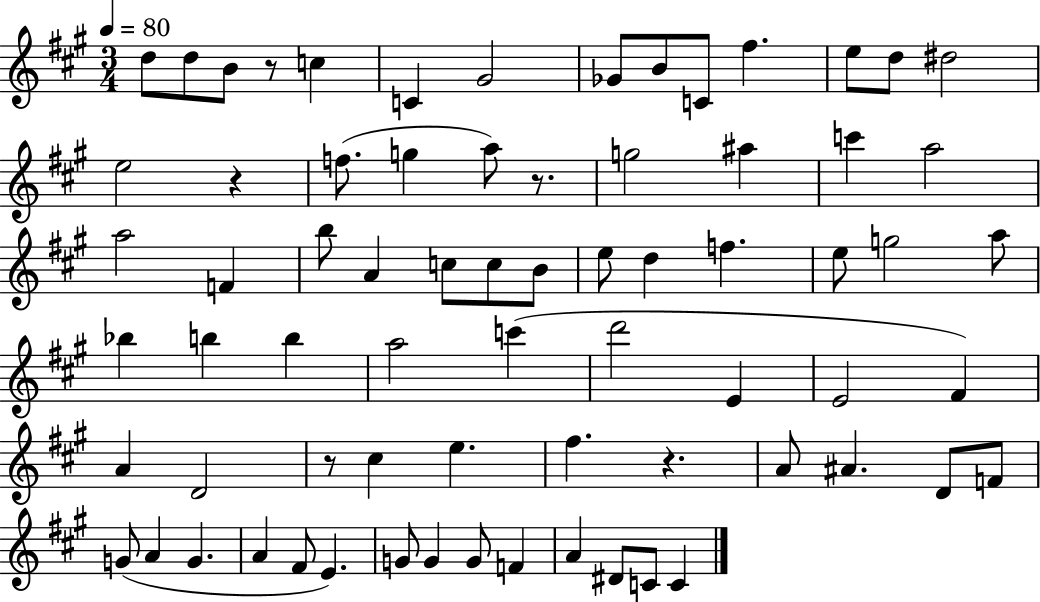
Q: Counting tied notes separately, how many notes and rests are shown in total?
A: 71